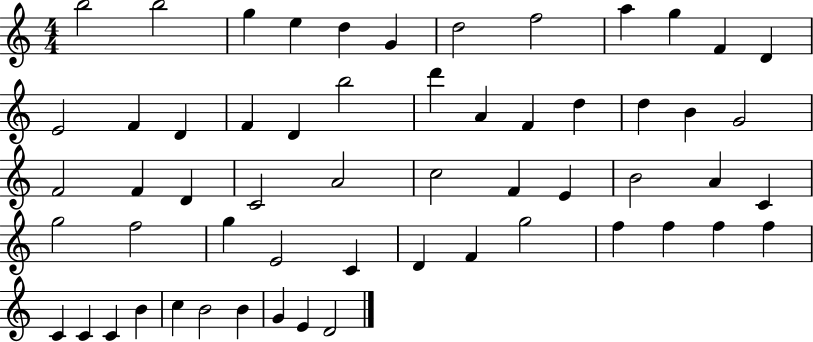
B5/h B5/h G5/q E5/q D5/q G4/q D5/h F5/h A5/q G5/q F4/q D4/q E4/h F4/q D4/q F4/q D4/q B5/h D6/q A4/q F4/q D5/q D5/q B4/q G4/h F4/h F4/q D4/q C4/h A4/h C5/h F4/q E4/q B4/h A4/q C4/q G5/h F5/h G5/q E4/h C4/q D4/q F4/q G5/h F5/q F5/q F5/q F5/q C4/q C4/q C4/q B4/q C5/q B4/h B4/q G4/q E4/q D4/h